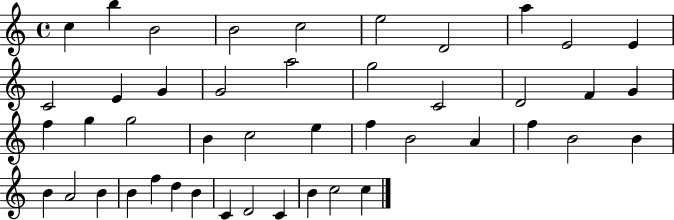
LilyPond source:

{
  \clef treble
  \time 4/4
  \defaultTimeSignature
  \key c \major
  c''4 b''4 b'2 | b'2 c''2 | e''2 d'2 | a''4 e'2 e'4 | \break c'2 e'4 g'4 | g'2 a''2 | g''2 c'2 | d'2 f'4 g'4 | \break f''4 g''4 g''2 | b'4 c''2 e''4 | f''4 b'2 a'4 | f''4 b'2 b'4 | \break b'4 a'2 b'4 | b'4 f''4 d''4 b'4 | c'4 d'2 c'4 | b'4 c''2 c''4 | \break \bar "|."
}